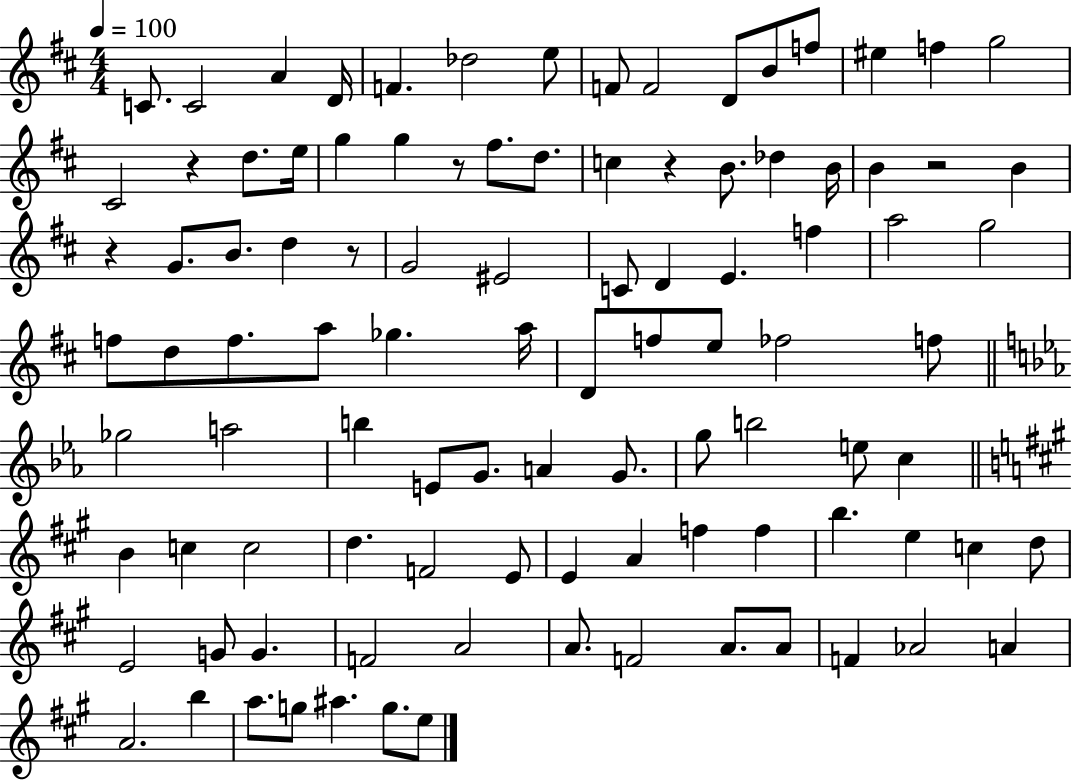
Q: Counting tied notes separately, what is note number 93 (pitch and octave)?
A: G5